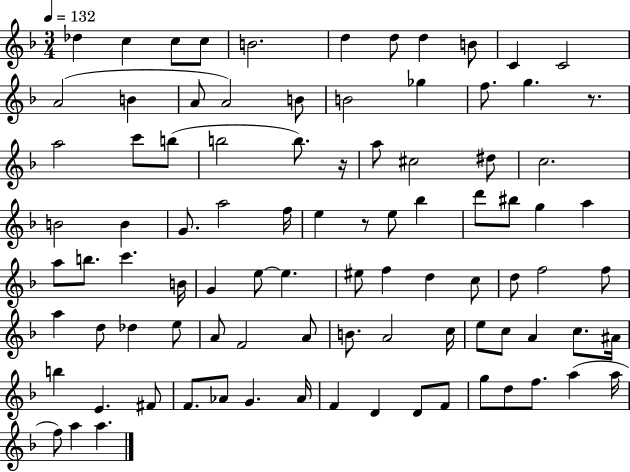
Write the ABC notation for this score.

X:1
T:
M:3/4
L:1/8
Q:1/4=132
K:F
_d2 c2 c c | =B6 | d2 d d2 =B | C2 C4 |
(A4 =B2 | A A4) =B | =B4 _g2 | f3/2 g3 z3/2 |
a4 c' (=b | =b4 =b3/2) z/2 | a ^c4 ^d | c6 |
=B4 =B2 | G3/2 a4 f/2 | e2 z e b2 | d' ^b g2 a2 |
a =b3/2 c'3 =B/2 | G2 e- e3 | ^e f2 d2 c | d f4 f |
a2 d _d2 e | A F4 A | =B3/2 A4 c/2 | e c A2 c3/2 ^A/2 |
=b2 E3 ^F | F3/2 _A G3 _A/2 | F2 D2 D F | g d f3/2 (a2 a/2 |
f) a2 a3 |]